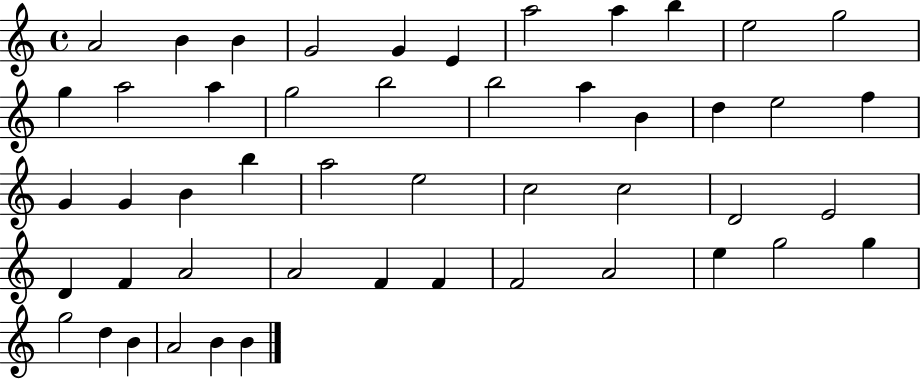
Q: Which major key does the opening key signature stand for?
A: C major